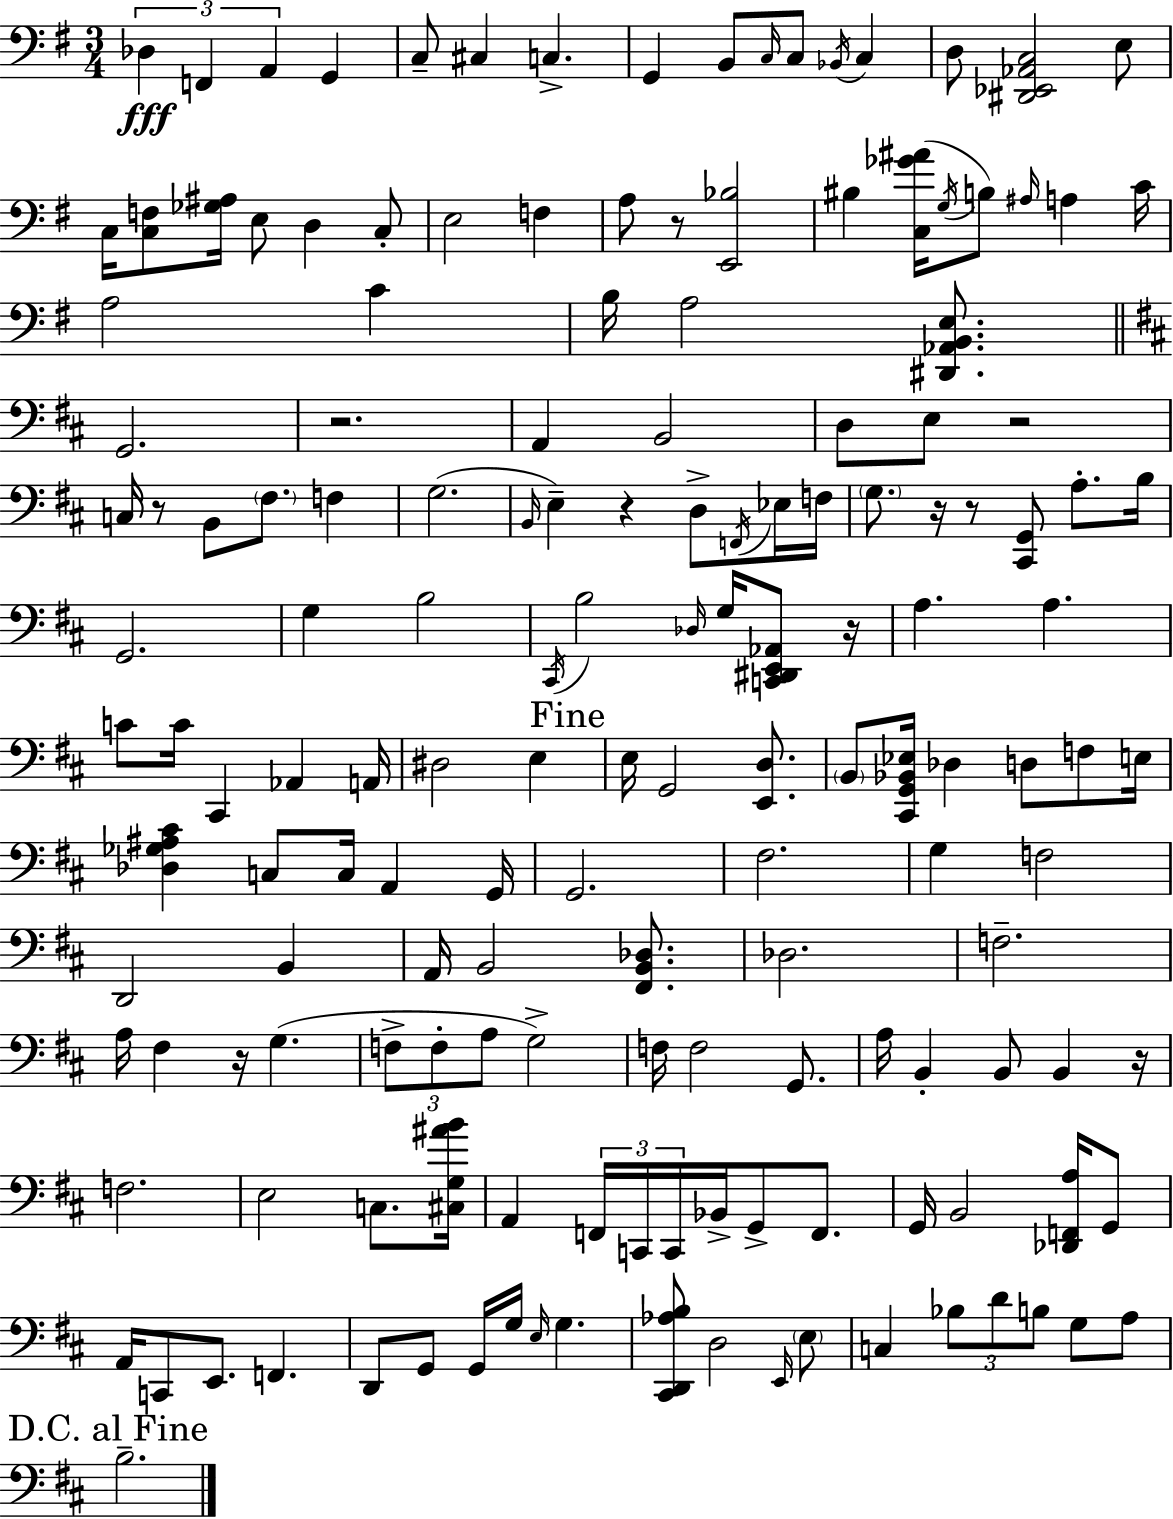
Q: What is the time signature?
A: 3/4